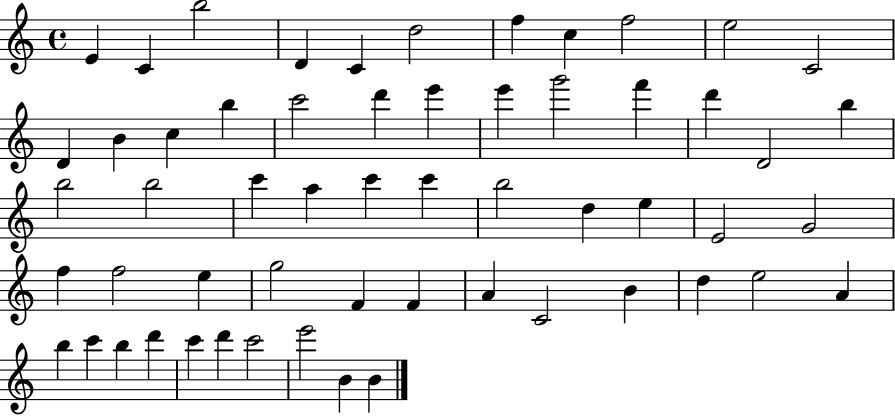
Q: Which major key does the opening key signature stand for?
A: C major